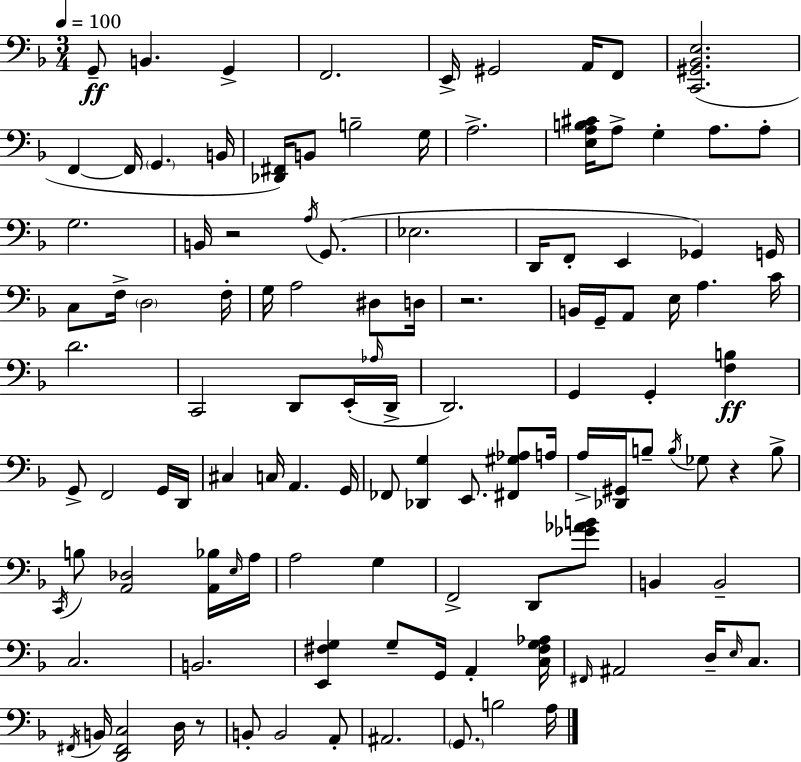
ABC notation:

X:1
T:
M:3/4
L:1/8
Q:1/4=100
K:F clef=bass
!ff!!tenuto!G,, =B,,3 !accent!G,,2 | F,,6 | !accent!E,,/2 ^G,,4 A,,/2 F,, | ([C,,^G,,B,,E,]6 |
F,,2- F,,/2 G,,3 =B,,/2 | [_D,,^F,,]/2) =B,, !tenuto!=B,4 G,/2 | !accent!A,6 | [E,A,=B,^C]/2 !accent!A, .G,2 A,3/2 .A, |
G,6 | =B,,/2 z4 {/A,/2} (G,,3/2 | _E,6 | D,,/2 .F,, E,,2 _G,,2) =G,,/2 |
C, !accent!F,/2 D,4 .F,/2 | G,/2 A,4 ^D, =D,/2 | z6 | =B,,/2 !tenuto!G,,/2 A,, E,/2 A,3 C/2 |
D6 | C,,4 D,, (.E,,/2 {_A,/2} !accent!D,,/2 | D,,6) | G,,2 .G,,2 !ff![F,=B,]2 |
!accent!G,, F,,4 G,,/2 D,,/2 | ^C,2 =C,/2 A,,3 G,,/2 | _F,, [_D,,G,]2 E,,3/2 [^F,,^G,_A,] =A,/2 | !accent!A,/2 [_D,,^G,,]/2 !tenuto!=B, {/=B,/2} _G, z2 !accent!=B, |
{/C,,/2} =B, [A,,_D,]4 [A,,_B,]/2 {E,/2} A,/2 | A,4 G,2 | !accent!F,,4 D,, [_G_A=B] | =B,,2 !tenuto!=B,,4 |
C,6 | =B,,6 | [E,,^F,G,]2 !tenuto!G, G,,/2 .A,,2 [C,^F,G,_A,]/2 | {^F,,/2} ^A,,4 !tenuto!D,/2 {E,/2} C,3/2 |
{/^F,,/2} =B,,/2 [D,,^F,,C,]4 D,/2 z | .=B,, =B,,4 .A,, | ^A,,6 | G,,3/2 =B,4 A,/2 |]